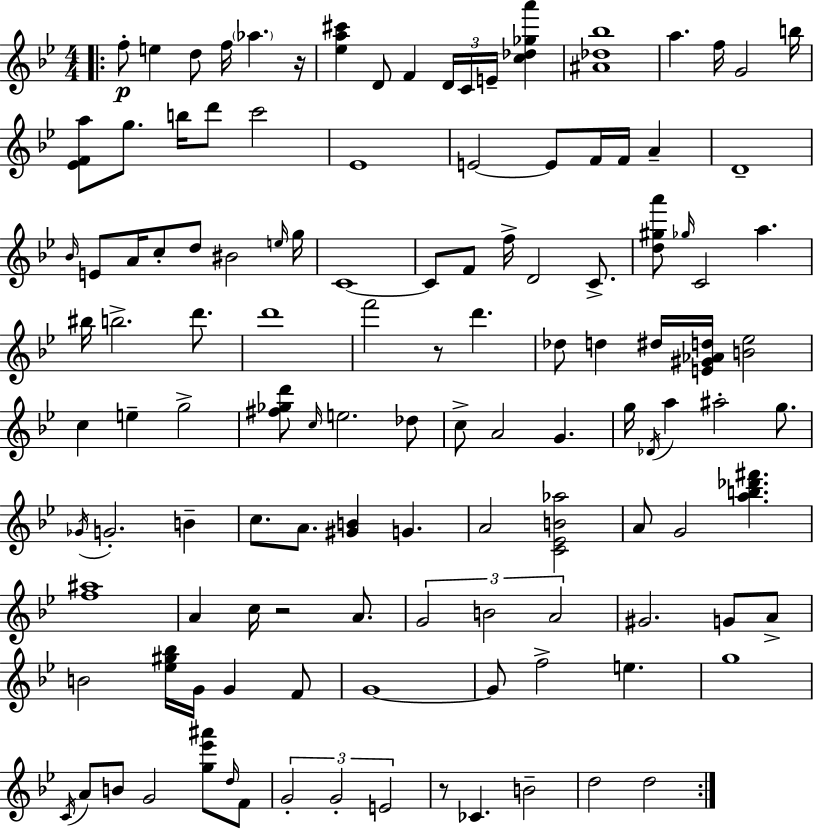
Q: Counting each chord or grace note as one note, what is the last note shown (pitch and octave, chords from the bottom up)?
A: D5